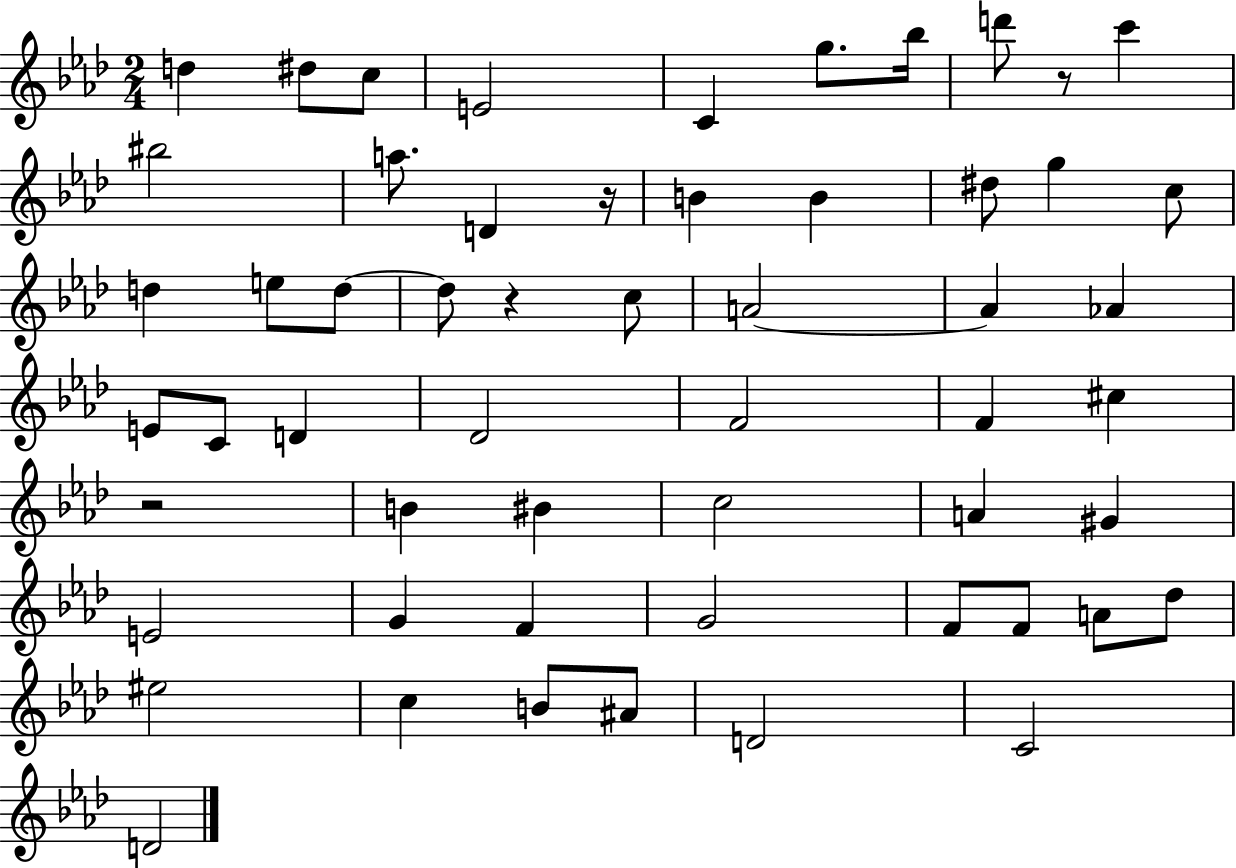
X:1
T:
M:2/4
L:1/8
K:Ab
=d2 ^d c | =E4 | C2 g3/2 b/2 | =d' z c'2 |
^b4 | =a3/2 =D2 z/2 | =B2 =B2 | ^d g2 c |
=d2 =e =d- | =d z2 c | =A4- | =A2 _A2 |
=E C =D2 | D4 | F4 | F2 ^c2 |
z4 | =B2 ^B2 | c4 | =A2 ^G2 |
=E4 | G2 F2 | G4 | F F =A d |
^e4 | c2 =B ^A | =D4 | C4 |
=D4 |]